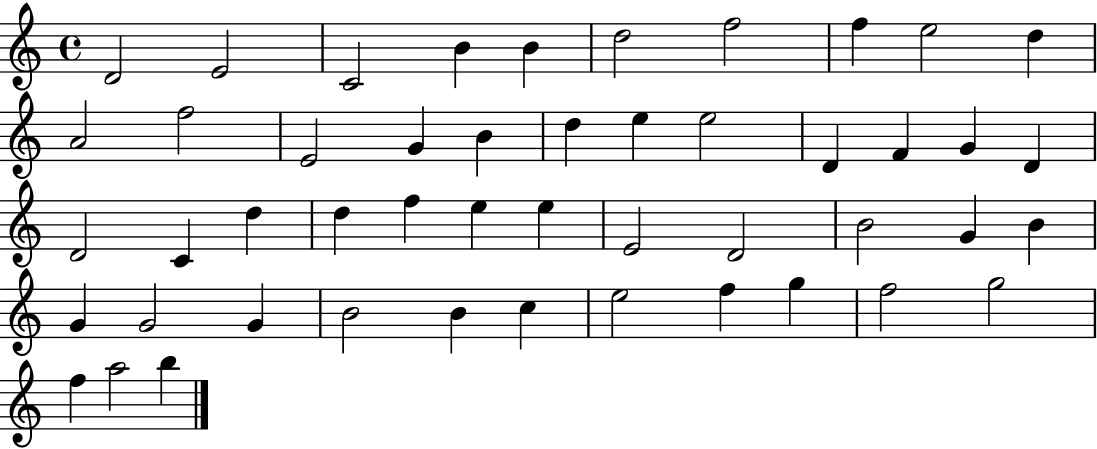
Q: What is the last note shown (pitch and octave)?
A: B5